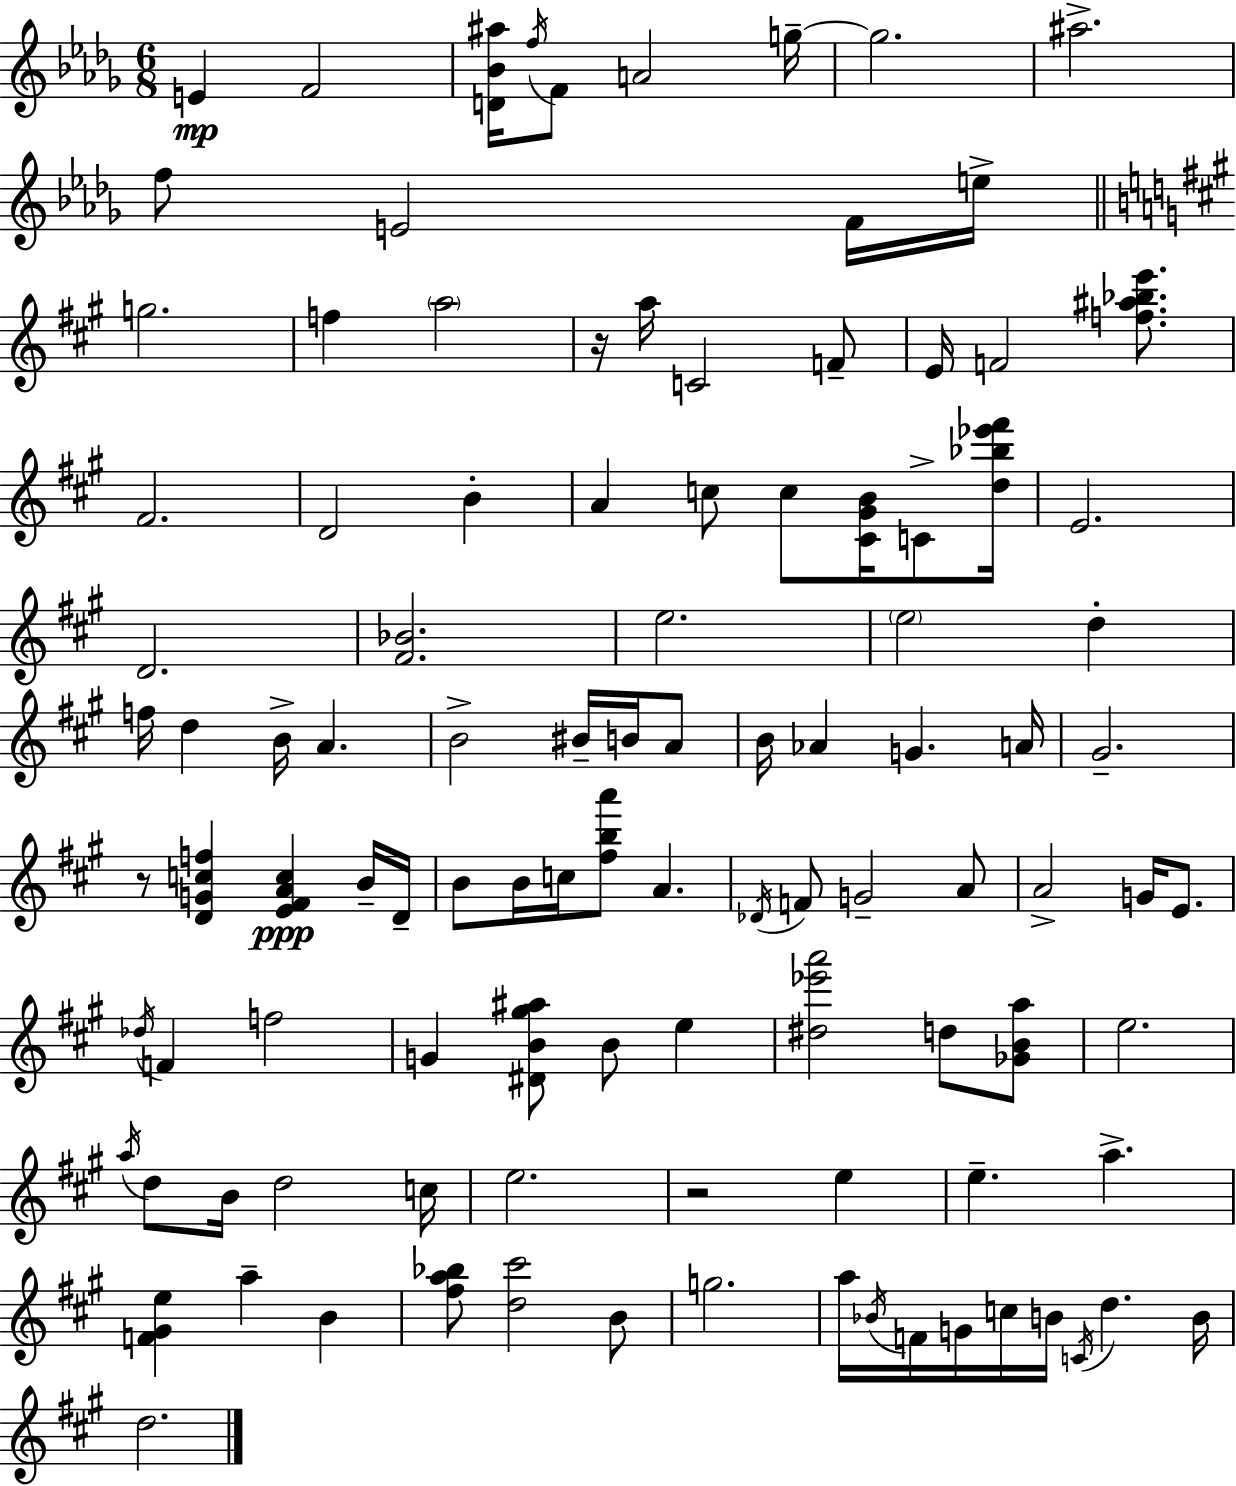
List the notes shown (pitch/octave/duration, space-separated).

E4/q F4/h [D4,Bb4,A#5]/s {F5/s} F4/e A4/h G5/s G5/h. A#5/h. F5/e E4/h F4/s E5/s G5/h. F5/q A5/h R/s A5/s C4/h F4/e E4/s F4/h [F5,A#5,Bb5,E6]/e. F#4/h. D4/h B4/q A4/q C5/e C5/e [C#4,G#4,B4]/s C4/e [D5,Bb5,Eb6,F#6]/s E4/h. D4/h. [F#4,Bb4]/h. E5/h. E5/h D5/q F5/s D5/q B4/s A4/q. B4/h B#4/s B4/s A4/e B4/s Ab4/q G4/q. A4/s G#4/h. R/e [D4,G4,C5,F5]/q [E4,F#4,A4,C5]/q B4/s D4/s B4/e B4/s C5/s [F#5,B5,A6]/e A4/q. {Db4/s} F4/e G4/h A4/e A4/h G4/s E4/e. {Db5/s} F4/q F5/h G4/q [D#4,B4,G#5,A#5]/e B4/e E5/q [D#5,Eb6,A6]/h D5/e [Gb4,B4,A5]/e E5/h. {A5/s} D5/e B4/s D5/h C5/s E5/h. R/h E5/q E5/q. A5/q. [F4,G#4,E5]/q A5/q B4/q [F#5,A5,Bb5]/e [D5,C#6]/h B4/e G5/h. A5/s {Bb4/s} F4/s G4/s C5/s B4/s {C4/s} D5/q. B4/s D5/h.